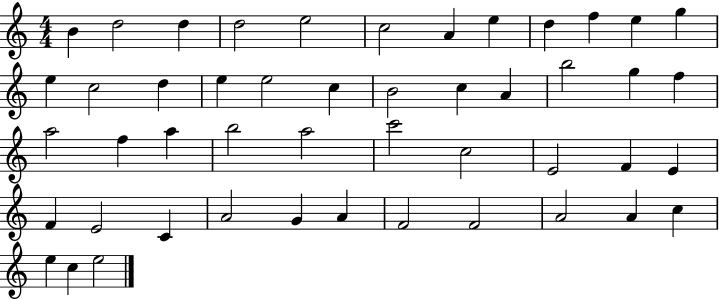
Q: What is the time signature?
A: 4/4